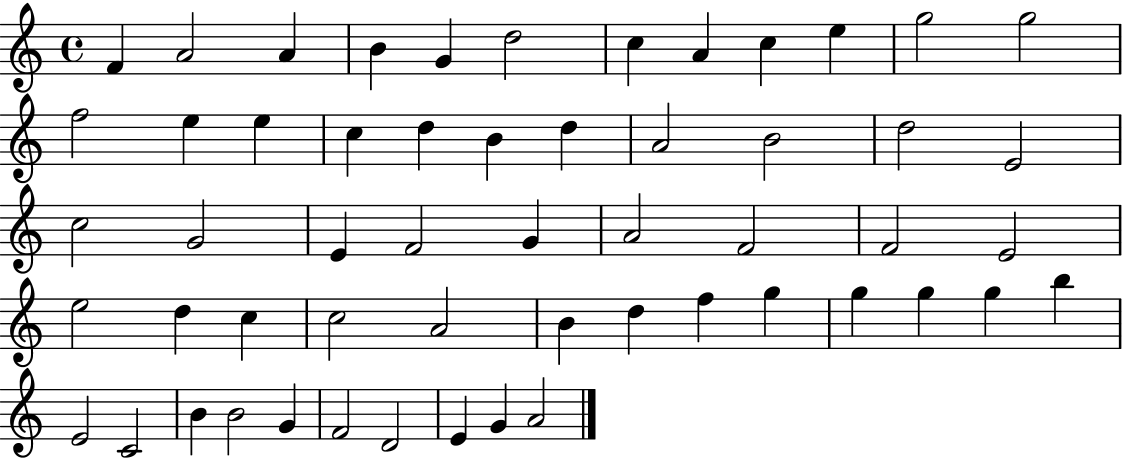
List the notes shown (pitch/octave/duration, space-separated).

F4/q A4/h A4/q B4/q G4/q D5/h C5/q A4/q C5/q E5/q G5/h G5/h F5/h E5/q E5/q C5/q D5/q B4/q D5/q A4/h B4/h D5/h E4/h C5/h G4/h E4/q F4/h G4/q A4/h F4/h F4/h E4/h E5/h D5/q C5/q C5/h A4/h B4/q D5/q F5/q G5/q G5/q G5/q G5/q B5/q E4/h C4/h B4/q B4/h G4/q F4/h D4/h E4/q G4/q A4/h